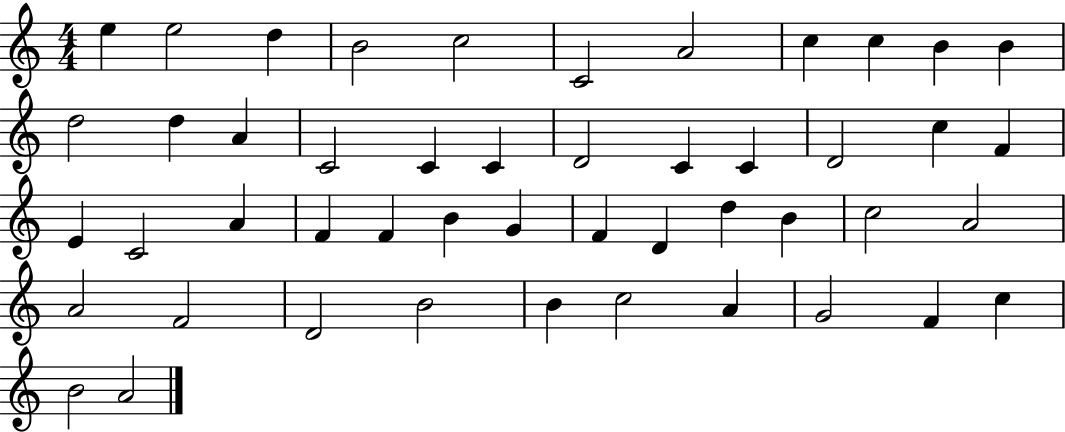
E5/q E5/h D5/q B4/h C5/h C4/h A4/h C5/q C5/q B4/q B4/q D5/h D5/q A4/q C4/h C4/q C4/q D4/h C4/q C4/q D4/h C5/q F4/q E4/q C4/h A4/q F4/q F4/q B4/q G4/q F4/q D4/q D5/q B4/q C5/h A4/h A4/h F4/h D4/h B4/h B4/q C5/h A4/q G4/h F4/q C5/q B4/h A4/h